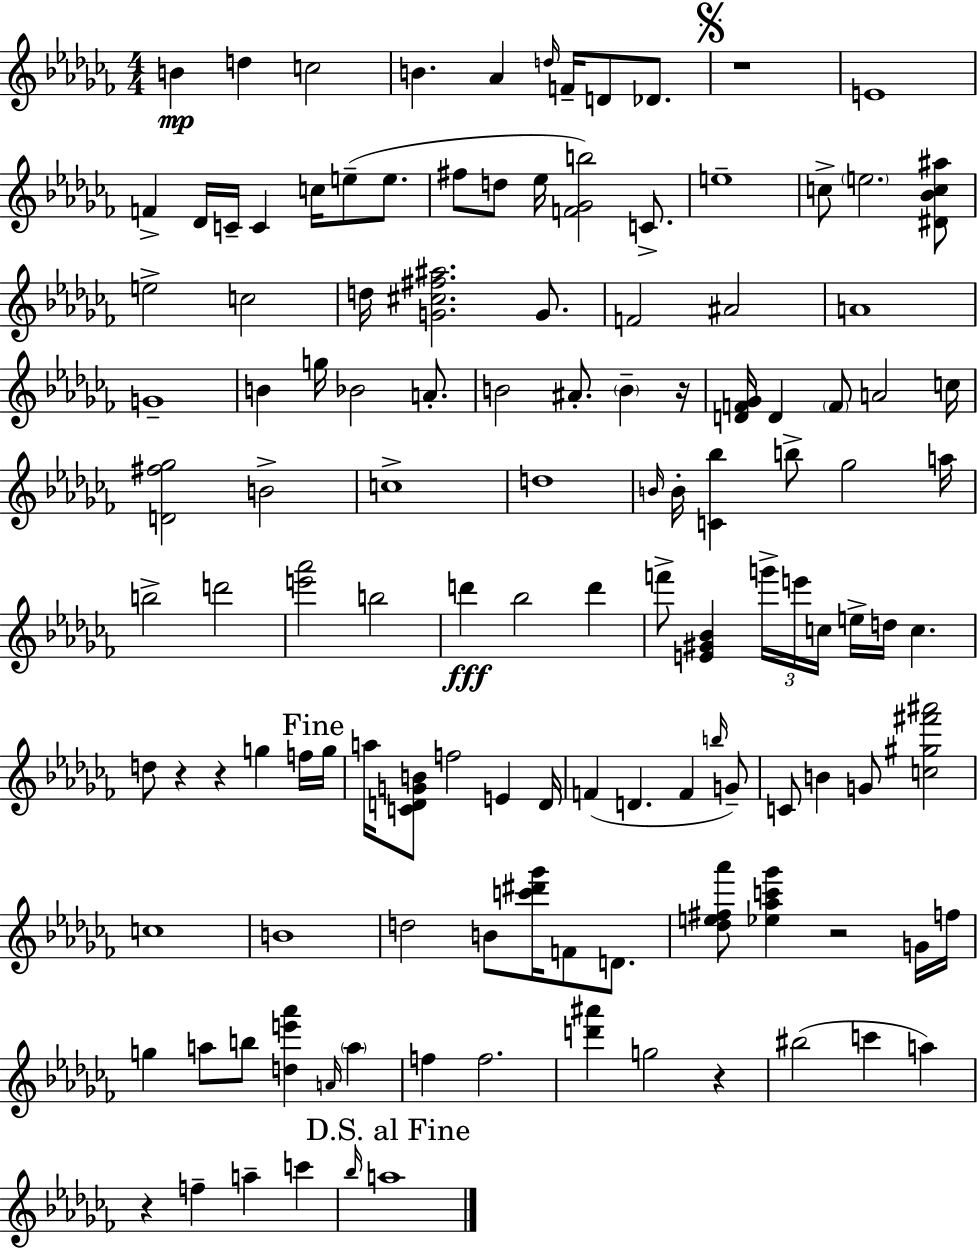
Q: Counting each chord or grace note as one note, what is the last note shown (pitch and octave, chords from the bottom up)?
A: A5